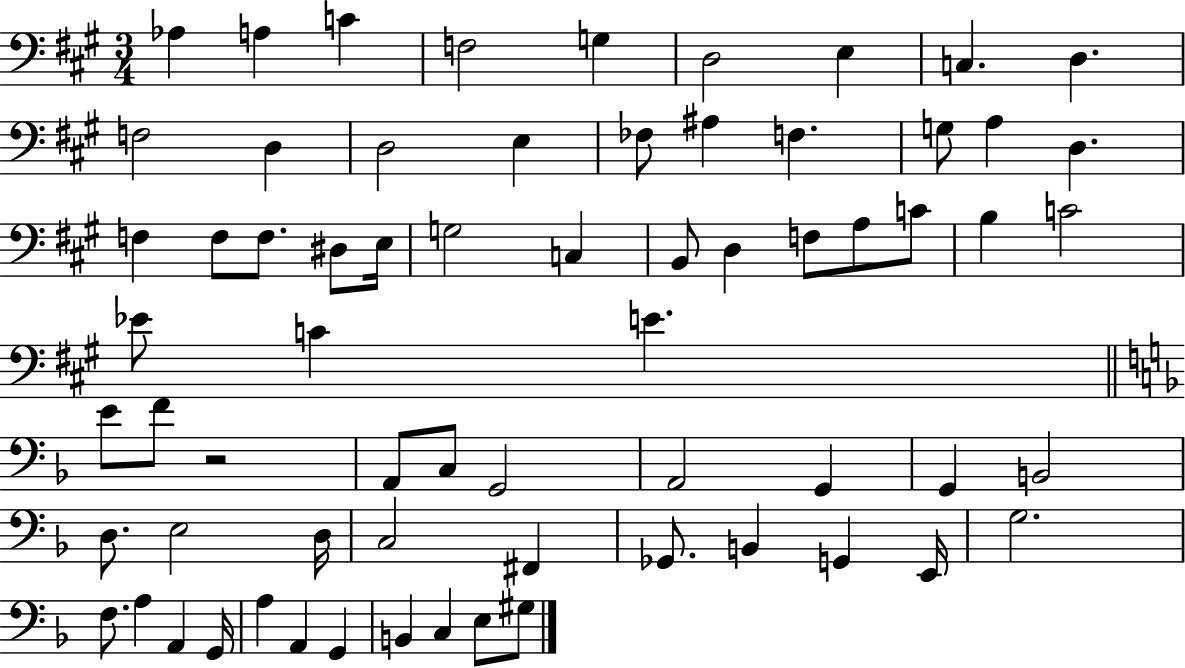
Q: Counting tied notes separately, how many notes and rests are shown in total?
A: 67